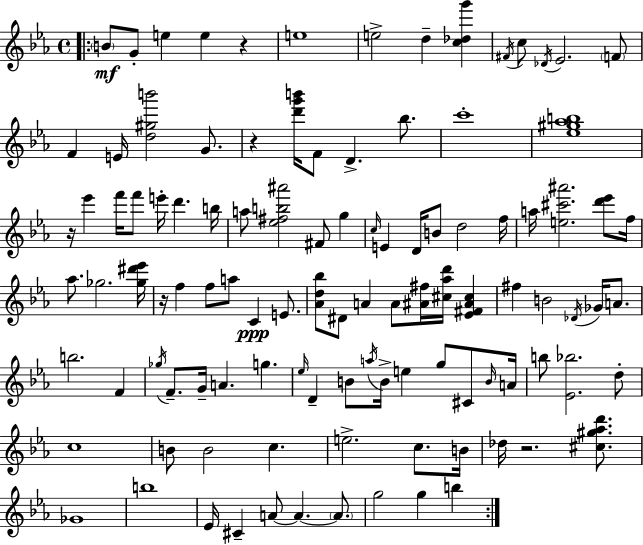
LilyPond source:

{
  \clef treble
  \time 4/4
  \defaultTimeSignature
  \key ees \major
  \repeat volta 2 { \bar ".|:" \parenthesize b'8\mf g'8-. e''4 e''4 r4 | e''1 | e''2-> d''4-- <c'' des'' g'''>4 | \acciaccatura { fis'16 } c''8 \acciaccatura { des'16 } ees'2. \parenthesize f'8 | \break f'4 e'16 <d'' gis'' b'''>2 g'8. | r4 <d''' g''' b'''>16 f'8 d'4.-> bes''8. | c'''1-. | <ees'' gis'' aes'' b''>1 | \break r16 ees'''4 f'''16 f'''8 e'''16-. d'''4. b''16 | a''8 <ees'' fis'' b'' ais'''>2 fis'8 g''4 | \grace { c''16 } e'4 d'16 b'8 d''2 f''16 | a''16 <e'' cis''' ais'''>2. <d''' ees'''>8 f''16 | \break aes''8. ges''2. <ges'' dis''' ees'''>16 | r16 f''4 f''8 a''8 c'4\ppp e'8. | <aes' d'' bes''>8 dis'8 a'4 a'8 <ais' fis''>16 <cis'' aes'' d'''>16 <ees' fis' ais' cis''>4 | fis''4 b'2 \acciaccatura { des'16 } ges'16 a'8. | \break b''2. f'4 | \acciaccatura { ges''16 } f'8.-- g'16-- a'4. g''4. | \grace { ees''16 } d'4-- b'8 \acciaccatura { a''16 } b'16-> e''4 g''8 cis'8 \grace { b'16 } a'16 | b''8 <ees' bes''>2. d''8-. | \break c''1 | b'8 b'2 c''4. | e''2.-> c''8. b'16 | des''16 r2. <cis'' gis'' aes'' d'''>8. | \break ges'1 | b''1 | ees'16 cis'4-- a'8~ a'4.~ \parenthesize a'8. | g''2 g''4 b''4 | \break }
}